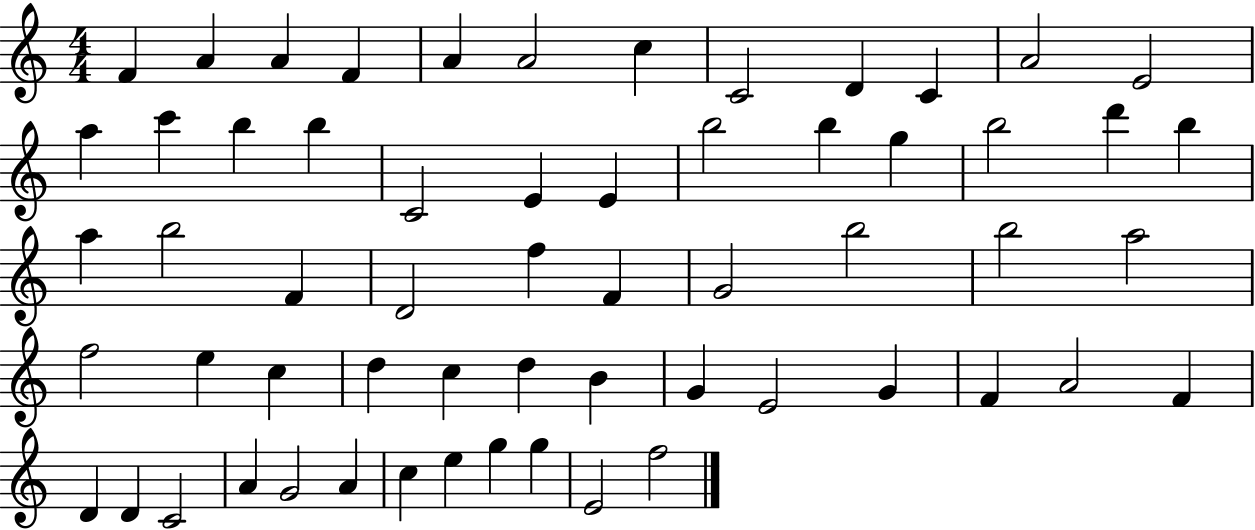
X:1
T:
M:4/4
L:1/8
K:C
F2 A2 A2 F2 | A2 A4 c2 | C4 D2 C2 | A4 E4 |
a2 c'2 b2 b2 | C4 E2 E2 | b4 b2 g2 | b4 d'2 b2 |
a2 b4 F2 | D4 f2 F2 | G4 b4 | b4 a4 |
f4 e2 c2 | d2 c2 d2 B2 | G2 E4 G2 | F2 A4 F2 |
D2 D2 C4 | A2 G4 A2 | c2 e2 g2 g2 | E4 f4 |]